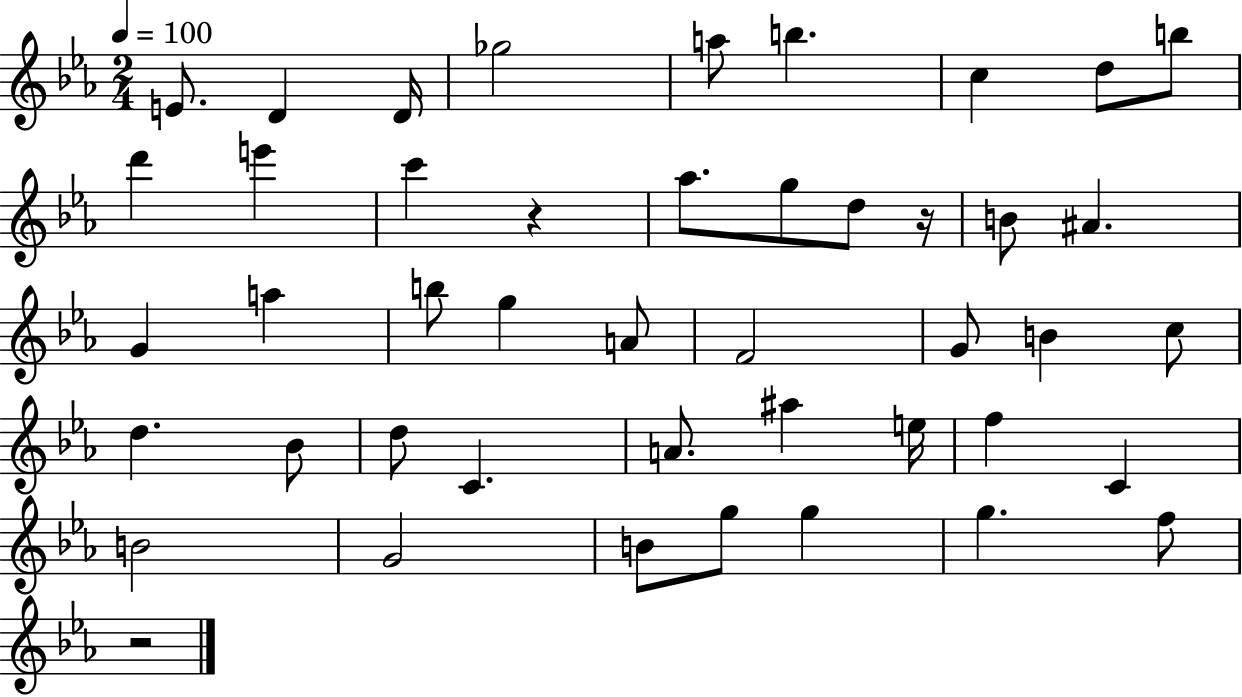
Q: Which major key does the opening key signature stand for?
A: Eb major